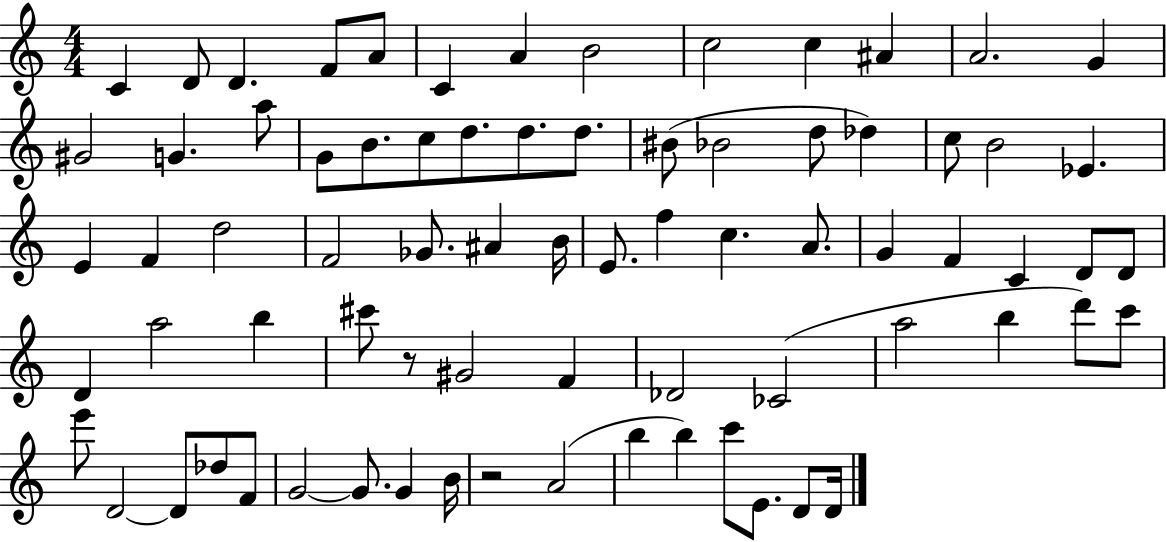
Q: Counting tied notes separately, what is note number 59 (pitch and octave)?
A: D4